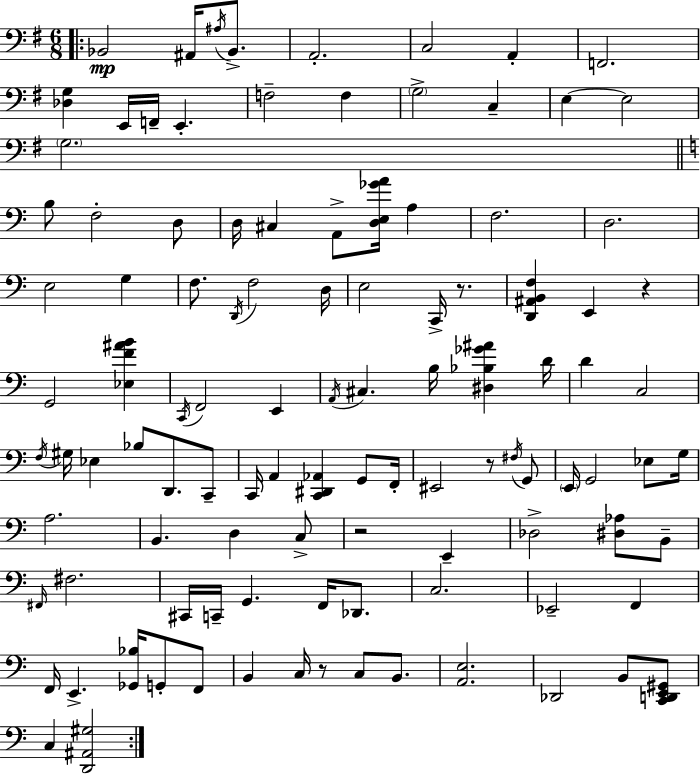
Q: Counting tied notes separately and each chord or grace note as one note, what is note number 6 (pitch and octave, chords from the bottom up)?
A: C3